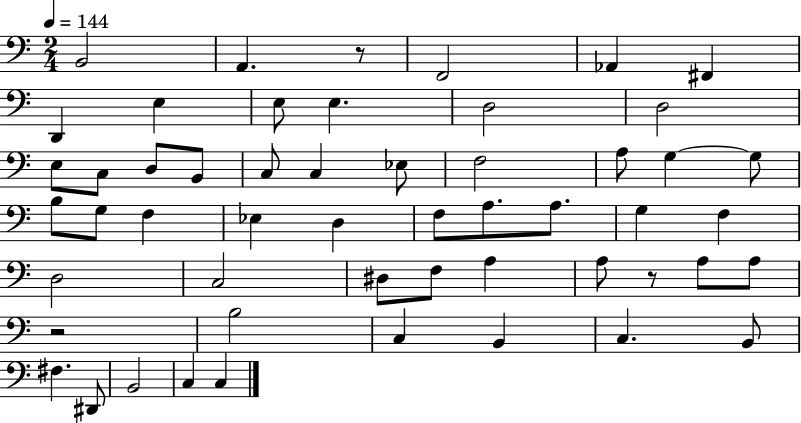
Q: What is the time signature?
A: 2/4